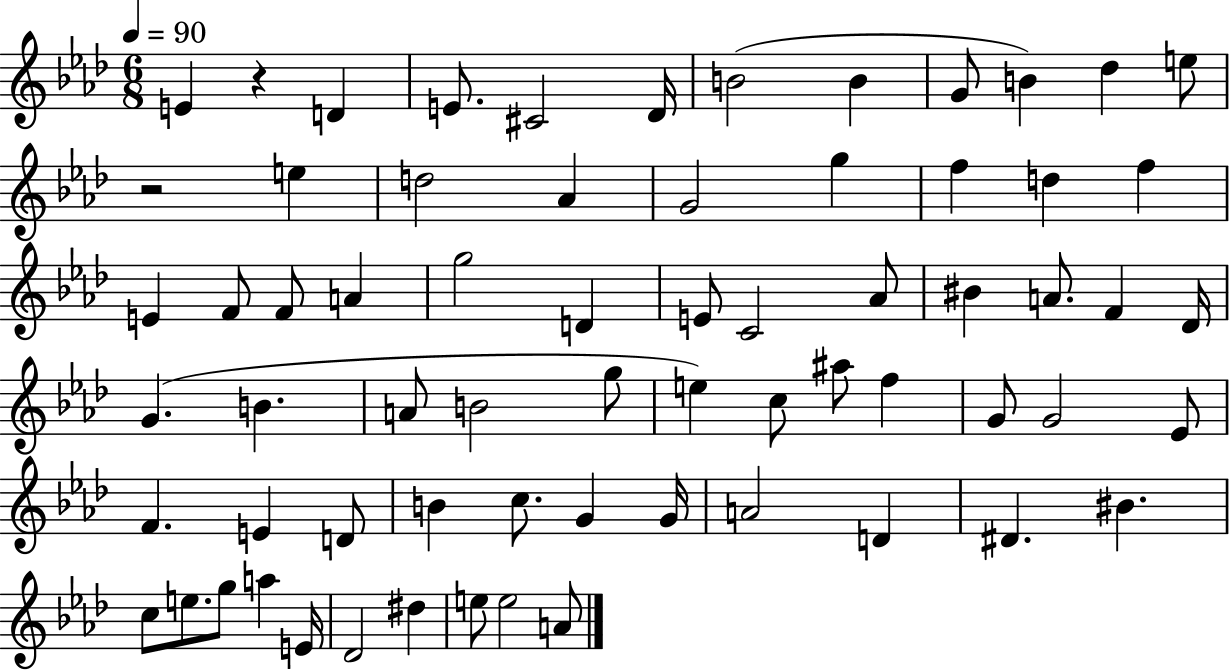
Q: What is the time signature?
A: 6/8